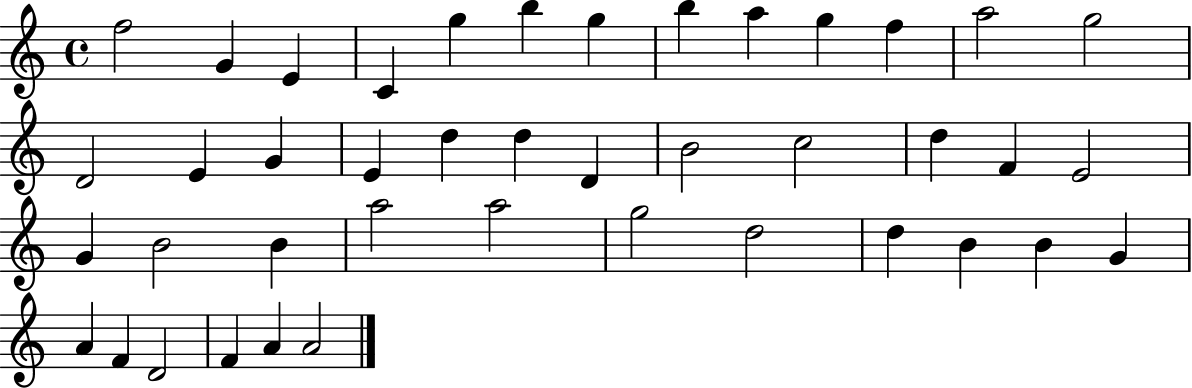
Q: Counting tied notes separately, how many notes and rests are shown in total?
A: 42